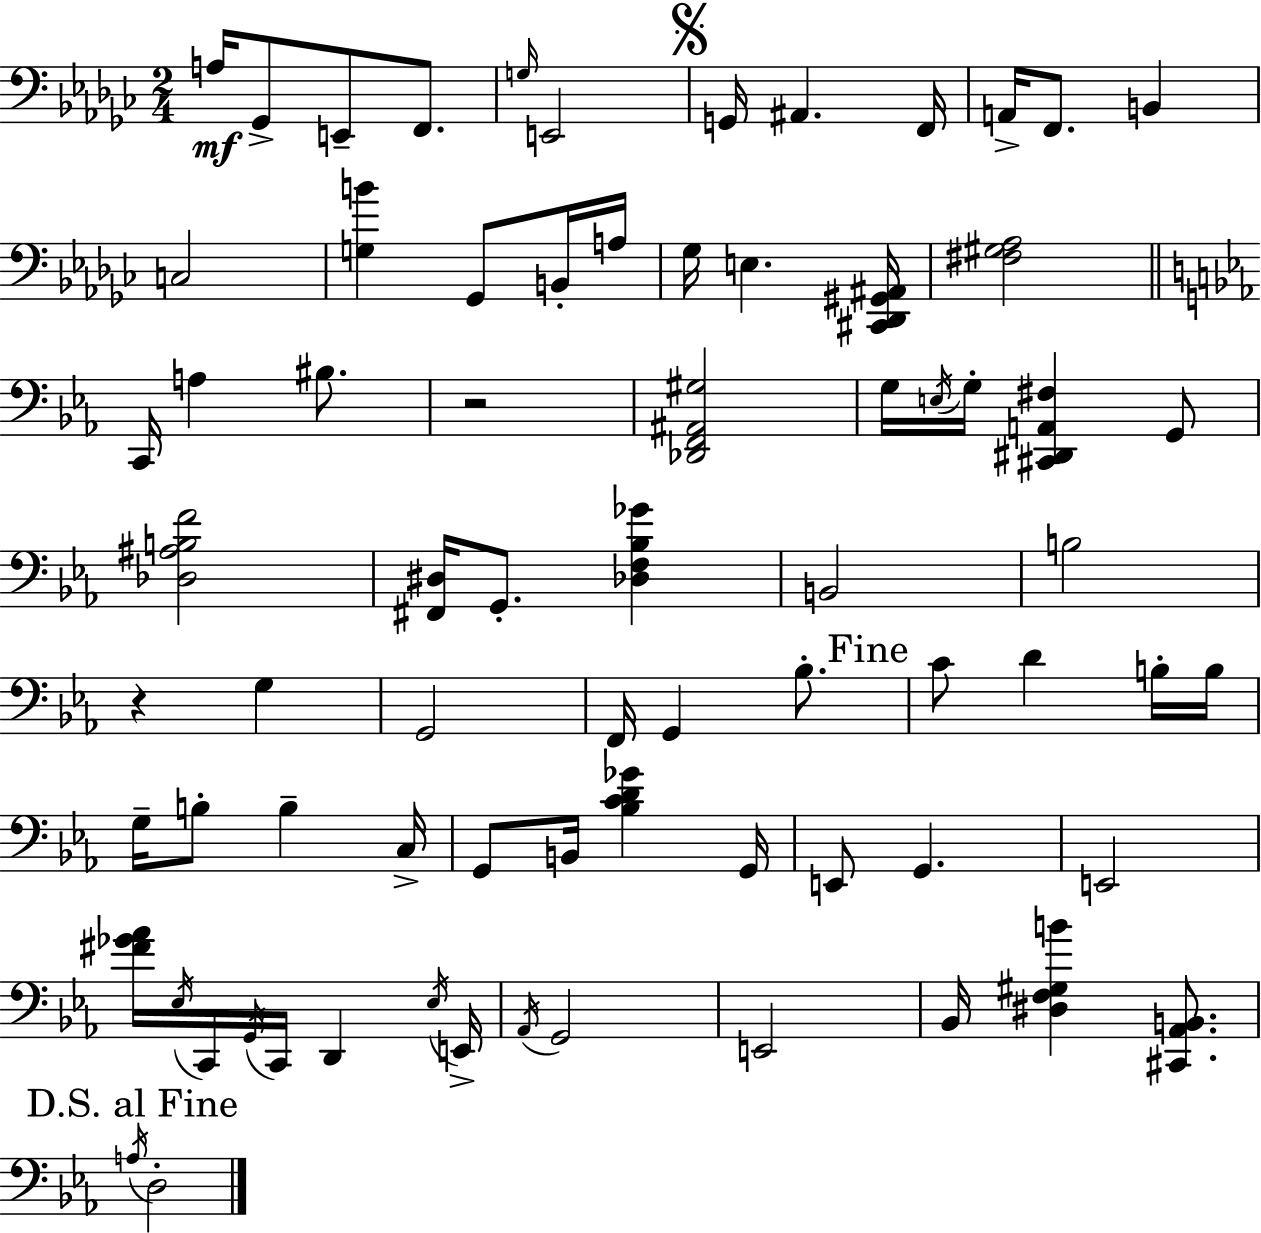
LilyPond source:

{
  \clef bass
  \numericTimeSignature
  \time 2/4
  \key ees \minor
  a16\mf ges,8-> e,8-- f,8. | \grace { g16 } e,2 | \mark \markup { \musicglyph "scripts.segno" } g,16 ais,4. f,16 | a,16-> f,8. b,4 | \break c2 | <g b'>4 ges,8 b,16-. a16 | ges16 e4. <cis, des, gis, ais,>16 | <fis gis aes>2 | \break \bar "||" \break \key c \minor c,16 a4 bis8. | r2 | <des, f, ais, gis>2 | g16 \acciaccatura { e16 } g16-. <cis, dis, a, fis>4 g,8 | \break <des ais b f'>2 | <fis, dis>16 g,8.-. <des f bes ges'>4 | b,2 | b2 | \break r4 g4 | g,2 | f,16 g,4 bes8.-. | \once \override Score.RehearsalMark.break-visibility = #begin-of-line-invisible \once \override Score.RehearsalMark.self-alignment-X = #RIGHT \mark "Fine" c'8 d'4 b16-. b16 | \break g16-- b8-. b4-- c16-> | g,8 b,16 <bes c' d' ges'>4 g,16 | e,8 g,4. | e,2 | \break <fis' ges' aes'>16 \acciaccatura { ees16 } c,16 \acciaccatura { g,16 } c,16 d,4 \acciaccatura { ees16 } e,16-> | \acciaccatura { aes,16 } g,2 | e,2 | bes,16 <dis f gis b'>4 <cis, aes, b,>8. | \break \acciaccatura { a16 } d2-. | \once \override Score.RehearsalMark.break-visibility = #begin-of-line-invisible \once \override Score.RehearsalMark.self-alignment-X = #RIGHT \mark "D.S. al Fine" \bar "|."
}